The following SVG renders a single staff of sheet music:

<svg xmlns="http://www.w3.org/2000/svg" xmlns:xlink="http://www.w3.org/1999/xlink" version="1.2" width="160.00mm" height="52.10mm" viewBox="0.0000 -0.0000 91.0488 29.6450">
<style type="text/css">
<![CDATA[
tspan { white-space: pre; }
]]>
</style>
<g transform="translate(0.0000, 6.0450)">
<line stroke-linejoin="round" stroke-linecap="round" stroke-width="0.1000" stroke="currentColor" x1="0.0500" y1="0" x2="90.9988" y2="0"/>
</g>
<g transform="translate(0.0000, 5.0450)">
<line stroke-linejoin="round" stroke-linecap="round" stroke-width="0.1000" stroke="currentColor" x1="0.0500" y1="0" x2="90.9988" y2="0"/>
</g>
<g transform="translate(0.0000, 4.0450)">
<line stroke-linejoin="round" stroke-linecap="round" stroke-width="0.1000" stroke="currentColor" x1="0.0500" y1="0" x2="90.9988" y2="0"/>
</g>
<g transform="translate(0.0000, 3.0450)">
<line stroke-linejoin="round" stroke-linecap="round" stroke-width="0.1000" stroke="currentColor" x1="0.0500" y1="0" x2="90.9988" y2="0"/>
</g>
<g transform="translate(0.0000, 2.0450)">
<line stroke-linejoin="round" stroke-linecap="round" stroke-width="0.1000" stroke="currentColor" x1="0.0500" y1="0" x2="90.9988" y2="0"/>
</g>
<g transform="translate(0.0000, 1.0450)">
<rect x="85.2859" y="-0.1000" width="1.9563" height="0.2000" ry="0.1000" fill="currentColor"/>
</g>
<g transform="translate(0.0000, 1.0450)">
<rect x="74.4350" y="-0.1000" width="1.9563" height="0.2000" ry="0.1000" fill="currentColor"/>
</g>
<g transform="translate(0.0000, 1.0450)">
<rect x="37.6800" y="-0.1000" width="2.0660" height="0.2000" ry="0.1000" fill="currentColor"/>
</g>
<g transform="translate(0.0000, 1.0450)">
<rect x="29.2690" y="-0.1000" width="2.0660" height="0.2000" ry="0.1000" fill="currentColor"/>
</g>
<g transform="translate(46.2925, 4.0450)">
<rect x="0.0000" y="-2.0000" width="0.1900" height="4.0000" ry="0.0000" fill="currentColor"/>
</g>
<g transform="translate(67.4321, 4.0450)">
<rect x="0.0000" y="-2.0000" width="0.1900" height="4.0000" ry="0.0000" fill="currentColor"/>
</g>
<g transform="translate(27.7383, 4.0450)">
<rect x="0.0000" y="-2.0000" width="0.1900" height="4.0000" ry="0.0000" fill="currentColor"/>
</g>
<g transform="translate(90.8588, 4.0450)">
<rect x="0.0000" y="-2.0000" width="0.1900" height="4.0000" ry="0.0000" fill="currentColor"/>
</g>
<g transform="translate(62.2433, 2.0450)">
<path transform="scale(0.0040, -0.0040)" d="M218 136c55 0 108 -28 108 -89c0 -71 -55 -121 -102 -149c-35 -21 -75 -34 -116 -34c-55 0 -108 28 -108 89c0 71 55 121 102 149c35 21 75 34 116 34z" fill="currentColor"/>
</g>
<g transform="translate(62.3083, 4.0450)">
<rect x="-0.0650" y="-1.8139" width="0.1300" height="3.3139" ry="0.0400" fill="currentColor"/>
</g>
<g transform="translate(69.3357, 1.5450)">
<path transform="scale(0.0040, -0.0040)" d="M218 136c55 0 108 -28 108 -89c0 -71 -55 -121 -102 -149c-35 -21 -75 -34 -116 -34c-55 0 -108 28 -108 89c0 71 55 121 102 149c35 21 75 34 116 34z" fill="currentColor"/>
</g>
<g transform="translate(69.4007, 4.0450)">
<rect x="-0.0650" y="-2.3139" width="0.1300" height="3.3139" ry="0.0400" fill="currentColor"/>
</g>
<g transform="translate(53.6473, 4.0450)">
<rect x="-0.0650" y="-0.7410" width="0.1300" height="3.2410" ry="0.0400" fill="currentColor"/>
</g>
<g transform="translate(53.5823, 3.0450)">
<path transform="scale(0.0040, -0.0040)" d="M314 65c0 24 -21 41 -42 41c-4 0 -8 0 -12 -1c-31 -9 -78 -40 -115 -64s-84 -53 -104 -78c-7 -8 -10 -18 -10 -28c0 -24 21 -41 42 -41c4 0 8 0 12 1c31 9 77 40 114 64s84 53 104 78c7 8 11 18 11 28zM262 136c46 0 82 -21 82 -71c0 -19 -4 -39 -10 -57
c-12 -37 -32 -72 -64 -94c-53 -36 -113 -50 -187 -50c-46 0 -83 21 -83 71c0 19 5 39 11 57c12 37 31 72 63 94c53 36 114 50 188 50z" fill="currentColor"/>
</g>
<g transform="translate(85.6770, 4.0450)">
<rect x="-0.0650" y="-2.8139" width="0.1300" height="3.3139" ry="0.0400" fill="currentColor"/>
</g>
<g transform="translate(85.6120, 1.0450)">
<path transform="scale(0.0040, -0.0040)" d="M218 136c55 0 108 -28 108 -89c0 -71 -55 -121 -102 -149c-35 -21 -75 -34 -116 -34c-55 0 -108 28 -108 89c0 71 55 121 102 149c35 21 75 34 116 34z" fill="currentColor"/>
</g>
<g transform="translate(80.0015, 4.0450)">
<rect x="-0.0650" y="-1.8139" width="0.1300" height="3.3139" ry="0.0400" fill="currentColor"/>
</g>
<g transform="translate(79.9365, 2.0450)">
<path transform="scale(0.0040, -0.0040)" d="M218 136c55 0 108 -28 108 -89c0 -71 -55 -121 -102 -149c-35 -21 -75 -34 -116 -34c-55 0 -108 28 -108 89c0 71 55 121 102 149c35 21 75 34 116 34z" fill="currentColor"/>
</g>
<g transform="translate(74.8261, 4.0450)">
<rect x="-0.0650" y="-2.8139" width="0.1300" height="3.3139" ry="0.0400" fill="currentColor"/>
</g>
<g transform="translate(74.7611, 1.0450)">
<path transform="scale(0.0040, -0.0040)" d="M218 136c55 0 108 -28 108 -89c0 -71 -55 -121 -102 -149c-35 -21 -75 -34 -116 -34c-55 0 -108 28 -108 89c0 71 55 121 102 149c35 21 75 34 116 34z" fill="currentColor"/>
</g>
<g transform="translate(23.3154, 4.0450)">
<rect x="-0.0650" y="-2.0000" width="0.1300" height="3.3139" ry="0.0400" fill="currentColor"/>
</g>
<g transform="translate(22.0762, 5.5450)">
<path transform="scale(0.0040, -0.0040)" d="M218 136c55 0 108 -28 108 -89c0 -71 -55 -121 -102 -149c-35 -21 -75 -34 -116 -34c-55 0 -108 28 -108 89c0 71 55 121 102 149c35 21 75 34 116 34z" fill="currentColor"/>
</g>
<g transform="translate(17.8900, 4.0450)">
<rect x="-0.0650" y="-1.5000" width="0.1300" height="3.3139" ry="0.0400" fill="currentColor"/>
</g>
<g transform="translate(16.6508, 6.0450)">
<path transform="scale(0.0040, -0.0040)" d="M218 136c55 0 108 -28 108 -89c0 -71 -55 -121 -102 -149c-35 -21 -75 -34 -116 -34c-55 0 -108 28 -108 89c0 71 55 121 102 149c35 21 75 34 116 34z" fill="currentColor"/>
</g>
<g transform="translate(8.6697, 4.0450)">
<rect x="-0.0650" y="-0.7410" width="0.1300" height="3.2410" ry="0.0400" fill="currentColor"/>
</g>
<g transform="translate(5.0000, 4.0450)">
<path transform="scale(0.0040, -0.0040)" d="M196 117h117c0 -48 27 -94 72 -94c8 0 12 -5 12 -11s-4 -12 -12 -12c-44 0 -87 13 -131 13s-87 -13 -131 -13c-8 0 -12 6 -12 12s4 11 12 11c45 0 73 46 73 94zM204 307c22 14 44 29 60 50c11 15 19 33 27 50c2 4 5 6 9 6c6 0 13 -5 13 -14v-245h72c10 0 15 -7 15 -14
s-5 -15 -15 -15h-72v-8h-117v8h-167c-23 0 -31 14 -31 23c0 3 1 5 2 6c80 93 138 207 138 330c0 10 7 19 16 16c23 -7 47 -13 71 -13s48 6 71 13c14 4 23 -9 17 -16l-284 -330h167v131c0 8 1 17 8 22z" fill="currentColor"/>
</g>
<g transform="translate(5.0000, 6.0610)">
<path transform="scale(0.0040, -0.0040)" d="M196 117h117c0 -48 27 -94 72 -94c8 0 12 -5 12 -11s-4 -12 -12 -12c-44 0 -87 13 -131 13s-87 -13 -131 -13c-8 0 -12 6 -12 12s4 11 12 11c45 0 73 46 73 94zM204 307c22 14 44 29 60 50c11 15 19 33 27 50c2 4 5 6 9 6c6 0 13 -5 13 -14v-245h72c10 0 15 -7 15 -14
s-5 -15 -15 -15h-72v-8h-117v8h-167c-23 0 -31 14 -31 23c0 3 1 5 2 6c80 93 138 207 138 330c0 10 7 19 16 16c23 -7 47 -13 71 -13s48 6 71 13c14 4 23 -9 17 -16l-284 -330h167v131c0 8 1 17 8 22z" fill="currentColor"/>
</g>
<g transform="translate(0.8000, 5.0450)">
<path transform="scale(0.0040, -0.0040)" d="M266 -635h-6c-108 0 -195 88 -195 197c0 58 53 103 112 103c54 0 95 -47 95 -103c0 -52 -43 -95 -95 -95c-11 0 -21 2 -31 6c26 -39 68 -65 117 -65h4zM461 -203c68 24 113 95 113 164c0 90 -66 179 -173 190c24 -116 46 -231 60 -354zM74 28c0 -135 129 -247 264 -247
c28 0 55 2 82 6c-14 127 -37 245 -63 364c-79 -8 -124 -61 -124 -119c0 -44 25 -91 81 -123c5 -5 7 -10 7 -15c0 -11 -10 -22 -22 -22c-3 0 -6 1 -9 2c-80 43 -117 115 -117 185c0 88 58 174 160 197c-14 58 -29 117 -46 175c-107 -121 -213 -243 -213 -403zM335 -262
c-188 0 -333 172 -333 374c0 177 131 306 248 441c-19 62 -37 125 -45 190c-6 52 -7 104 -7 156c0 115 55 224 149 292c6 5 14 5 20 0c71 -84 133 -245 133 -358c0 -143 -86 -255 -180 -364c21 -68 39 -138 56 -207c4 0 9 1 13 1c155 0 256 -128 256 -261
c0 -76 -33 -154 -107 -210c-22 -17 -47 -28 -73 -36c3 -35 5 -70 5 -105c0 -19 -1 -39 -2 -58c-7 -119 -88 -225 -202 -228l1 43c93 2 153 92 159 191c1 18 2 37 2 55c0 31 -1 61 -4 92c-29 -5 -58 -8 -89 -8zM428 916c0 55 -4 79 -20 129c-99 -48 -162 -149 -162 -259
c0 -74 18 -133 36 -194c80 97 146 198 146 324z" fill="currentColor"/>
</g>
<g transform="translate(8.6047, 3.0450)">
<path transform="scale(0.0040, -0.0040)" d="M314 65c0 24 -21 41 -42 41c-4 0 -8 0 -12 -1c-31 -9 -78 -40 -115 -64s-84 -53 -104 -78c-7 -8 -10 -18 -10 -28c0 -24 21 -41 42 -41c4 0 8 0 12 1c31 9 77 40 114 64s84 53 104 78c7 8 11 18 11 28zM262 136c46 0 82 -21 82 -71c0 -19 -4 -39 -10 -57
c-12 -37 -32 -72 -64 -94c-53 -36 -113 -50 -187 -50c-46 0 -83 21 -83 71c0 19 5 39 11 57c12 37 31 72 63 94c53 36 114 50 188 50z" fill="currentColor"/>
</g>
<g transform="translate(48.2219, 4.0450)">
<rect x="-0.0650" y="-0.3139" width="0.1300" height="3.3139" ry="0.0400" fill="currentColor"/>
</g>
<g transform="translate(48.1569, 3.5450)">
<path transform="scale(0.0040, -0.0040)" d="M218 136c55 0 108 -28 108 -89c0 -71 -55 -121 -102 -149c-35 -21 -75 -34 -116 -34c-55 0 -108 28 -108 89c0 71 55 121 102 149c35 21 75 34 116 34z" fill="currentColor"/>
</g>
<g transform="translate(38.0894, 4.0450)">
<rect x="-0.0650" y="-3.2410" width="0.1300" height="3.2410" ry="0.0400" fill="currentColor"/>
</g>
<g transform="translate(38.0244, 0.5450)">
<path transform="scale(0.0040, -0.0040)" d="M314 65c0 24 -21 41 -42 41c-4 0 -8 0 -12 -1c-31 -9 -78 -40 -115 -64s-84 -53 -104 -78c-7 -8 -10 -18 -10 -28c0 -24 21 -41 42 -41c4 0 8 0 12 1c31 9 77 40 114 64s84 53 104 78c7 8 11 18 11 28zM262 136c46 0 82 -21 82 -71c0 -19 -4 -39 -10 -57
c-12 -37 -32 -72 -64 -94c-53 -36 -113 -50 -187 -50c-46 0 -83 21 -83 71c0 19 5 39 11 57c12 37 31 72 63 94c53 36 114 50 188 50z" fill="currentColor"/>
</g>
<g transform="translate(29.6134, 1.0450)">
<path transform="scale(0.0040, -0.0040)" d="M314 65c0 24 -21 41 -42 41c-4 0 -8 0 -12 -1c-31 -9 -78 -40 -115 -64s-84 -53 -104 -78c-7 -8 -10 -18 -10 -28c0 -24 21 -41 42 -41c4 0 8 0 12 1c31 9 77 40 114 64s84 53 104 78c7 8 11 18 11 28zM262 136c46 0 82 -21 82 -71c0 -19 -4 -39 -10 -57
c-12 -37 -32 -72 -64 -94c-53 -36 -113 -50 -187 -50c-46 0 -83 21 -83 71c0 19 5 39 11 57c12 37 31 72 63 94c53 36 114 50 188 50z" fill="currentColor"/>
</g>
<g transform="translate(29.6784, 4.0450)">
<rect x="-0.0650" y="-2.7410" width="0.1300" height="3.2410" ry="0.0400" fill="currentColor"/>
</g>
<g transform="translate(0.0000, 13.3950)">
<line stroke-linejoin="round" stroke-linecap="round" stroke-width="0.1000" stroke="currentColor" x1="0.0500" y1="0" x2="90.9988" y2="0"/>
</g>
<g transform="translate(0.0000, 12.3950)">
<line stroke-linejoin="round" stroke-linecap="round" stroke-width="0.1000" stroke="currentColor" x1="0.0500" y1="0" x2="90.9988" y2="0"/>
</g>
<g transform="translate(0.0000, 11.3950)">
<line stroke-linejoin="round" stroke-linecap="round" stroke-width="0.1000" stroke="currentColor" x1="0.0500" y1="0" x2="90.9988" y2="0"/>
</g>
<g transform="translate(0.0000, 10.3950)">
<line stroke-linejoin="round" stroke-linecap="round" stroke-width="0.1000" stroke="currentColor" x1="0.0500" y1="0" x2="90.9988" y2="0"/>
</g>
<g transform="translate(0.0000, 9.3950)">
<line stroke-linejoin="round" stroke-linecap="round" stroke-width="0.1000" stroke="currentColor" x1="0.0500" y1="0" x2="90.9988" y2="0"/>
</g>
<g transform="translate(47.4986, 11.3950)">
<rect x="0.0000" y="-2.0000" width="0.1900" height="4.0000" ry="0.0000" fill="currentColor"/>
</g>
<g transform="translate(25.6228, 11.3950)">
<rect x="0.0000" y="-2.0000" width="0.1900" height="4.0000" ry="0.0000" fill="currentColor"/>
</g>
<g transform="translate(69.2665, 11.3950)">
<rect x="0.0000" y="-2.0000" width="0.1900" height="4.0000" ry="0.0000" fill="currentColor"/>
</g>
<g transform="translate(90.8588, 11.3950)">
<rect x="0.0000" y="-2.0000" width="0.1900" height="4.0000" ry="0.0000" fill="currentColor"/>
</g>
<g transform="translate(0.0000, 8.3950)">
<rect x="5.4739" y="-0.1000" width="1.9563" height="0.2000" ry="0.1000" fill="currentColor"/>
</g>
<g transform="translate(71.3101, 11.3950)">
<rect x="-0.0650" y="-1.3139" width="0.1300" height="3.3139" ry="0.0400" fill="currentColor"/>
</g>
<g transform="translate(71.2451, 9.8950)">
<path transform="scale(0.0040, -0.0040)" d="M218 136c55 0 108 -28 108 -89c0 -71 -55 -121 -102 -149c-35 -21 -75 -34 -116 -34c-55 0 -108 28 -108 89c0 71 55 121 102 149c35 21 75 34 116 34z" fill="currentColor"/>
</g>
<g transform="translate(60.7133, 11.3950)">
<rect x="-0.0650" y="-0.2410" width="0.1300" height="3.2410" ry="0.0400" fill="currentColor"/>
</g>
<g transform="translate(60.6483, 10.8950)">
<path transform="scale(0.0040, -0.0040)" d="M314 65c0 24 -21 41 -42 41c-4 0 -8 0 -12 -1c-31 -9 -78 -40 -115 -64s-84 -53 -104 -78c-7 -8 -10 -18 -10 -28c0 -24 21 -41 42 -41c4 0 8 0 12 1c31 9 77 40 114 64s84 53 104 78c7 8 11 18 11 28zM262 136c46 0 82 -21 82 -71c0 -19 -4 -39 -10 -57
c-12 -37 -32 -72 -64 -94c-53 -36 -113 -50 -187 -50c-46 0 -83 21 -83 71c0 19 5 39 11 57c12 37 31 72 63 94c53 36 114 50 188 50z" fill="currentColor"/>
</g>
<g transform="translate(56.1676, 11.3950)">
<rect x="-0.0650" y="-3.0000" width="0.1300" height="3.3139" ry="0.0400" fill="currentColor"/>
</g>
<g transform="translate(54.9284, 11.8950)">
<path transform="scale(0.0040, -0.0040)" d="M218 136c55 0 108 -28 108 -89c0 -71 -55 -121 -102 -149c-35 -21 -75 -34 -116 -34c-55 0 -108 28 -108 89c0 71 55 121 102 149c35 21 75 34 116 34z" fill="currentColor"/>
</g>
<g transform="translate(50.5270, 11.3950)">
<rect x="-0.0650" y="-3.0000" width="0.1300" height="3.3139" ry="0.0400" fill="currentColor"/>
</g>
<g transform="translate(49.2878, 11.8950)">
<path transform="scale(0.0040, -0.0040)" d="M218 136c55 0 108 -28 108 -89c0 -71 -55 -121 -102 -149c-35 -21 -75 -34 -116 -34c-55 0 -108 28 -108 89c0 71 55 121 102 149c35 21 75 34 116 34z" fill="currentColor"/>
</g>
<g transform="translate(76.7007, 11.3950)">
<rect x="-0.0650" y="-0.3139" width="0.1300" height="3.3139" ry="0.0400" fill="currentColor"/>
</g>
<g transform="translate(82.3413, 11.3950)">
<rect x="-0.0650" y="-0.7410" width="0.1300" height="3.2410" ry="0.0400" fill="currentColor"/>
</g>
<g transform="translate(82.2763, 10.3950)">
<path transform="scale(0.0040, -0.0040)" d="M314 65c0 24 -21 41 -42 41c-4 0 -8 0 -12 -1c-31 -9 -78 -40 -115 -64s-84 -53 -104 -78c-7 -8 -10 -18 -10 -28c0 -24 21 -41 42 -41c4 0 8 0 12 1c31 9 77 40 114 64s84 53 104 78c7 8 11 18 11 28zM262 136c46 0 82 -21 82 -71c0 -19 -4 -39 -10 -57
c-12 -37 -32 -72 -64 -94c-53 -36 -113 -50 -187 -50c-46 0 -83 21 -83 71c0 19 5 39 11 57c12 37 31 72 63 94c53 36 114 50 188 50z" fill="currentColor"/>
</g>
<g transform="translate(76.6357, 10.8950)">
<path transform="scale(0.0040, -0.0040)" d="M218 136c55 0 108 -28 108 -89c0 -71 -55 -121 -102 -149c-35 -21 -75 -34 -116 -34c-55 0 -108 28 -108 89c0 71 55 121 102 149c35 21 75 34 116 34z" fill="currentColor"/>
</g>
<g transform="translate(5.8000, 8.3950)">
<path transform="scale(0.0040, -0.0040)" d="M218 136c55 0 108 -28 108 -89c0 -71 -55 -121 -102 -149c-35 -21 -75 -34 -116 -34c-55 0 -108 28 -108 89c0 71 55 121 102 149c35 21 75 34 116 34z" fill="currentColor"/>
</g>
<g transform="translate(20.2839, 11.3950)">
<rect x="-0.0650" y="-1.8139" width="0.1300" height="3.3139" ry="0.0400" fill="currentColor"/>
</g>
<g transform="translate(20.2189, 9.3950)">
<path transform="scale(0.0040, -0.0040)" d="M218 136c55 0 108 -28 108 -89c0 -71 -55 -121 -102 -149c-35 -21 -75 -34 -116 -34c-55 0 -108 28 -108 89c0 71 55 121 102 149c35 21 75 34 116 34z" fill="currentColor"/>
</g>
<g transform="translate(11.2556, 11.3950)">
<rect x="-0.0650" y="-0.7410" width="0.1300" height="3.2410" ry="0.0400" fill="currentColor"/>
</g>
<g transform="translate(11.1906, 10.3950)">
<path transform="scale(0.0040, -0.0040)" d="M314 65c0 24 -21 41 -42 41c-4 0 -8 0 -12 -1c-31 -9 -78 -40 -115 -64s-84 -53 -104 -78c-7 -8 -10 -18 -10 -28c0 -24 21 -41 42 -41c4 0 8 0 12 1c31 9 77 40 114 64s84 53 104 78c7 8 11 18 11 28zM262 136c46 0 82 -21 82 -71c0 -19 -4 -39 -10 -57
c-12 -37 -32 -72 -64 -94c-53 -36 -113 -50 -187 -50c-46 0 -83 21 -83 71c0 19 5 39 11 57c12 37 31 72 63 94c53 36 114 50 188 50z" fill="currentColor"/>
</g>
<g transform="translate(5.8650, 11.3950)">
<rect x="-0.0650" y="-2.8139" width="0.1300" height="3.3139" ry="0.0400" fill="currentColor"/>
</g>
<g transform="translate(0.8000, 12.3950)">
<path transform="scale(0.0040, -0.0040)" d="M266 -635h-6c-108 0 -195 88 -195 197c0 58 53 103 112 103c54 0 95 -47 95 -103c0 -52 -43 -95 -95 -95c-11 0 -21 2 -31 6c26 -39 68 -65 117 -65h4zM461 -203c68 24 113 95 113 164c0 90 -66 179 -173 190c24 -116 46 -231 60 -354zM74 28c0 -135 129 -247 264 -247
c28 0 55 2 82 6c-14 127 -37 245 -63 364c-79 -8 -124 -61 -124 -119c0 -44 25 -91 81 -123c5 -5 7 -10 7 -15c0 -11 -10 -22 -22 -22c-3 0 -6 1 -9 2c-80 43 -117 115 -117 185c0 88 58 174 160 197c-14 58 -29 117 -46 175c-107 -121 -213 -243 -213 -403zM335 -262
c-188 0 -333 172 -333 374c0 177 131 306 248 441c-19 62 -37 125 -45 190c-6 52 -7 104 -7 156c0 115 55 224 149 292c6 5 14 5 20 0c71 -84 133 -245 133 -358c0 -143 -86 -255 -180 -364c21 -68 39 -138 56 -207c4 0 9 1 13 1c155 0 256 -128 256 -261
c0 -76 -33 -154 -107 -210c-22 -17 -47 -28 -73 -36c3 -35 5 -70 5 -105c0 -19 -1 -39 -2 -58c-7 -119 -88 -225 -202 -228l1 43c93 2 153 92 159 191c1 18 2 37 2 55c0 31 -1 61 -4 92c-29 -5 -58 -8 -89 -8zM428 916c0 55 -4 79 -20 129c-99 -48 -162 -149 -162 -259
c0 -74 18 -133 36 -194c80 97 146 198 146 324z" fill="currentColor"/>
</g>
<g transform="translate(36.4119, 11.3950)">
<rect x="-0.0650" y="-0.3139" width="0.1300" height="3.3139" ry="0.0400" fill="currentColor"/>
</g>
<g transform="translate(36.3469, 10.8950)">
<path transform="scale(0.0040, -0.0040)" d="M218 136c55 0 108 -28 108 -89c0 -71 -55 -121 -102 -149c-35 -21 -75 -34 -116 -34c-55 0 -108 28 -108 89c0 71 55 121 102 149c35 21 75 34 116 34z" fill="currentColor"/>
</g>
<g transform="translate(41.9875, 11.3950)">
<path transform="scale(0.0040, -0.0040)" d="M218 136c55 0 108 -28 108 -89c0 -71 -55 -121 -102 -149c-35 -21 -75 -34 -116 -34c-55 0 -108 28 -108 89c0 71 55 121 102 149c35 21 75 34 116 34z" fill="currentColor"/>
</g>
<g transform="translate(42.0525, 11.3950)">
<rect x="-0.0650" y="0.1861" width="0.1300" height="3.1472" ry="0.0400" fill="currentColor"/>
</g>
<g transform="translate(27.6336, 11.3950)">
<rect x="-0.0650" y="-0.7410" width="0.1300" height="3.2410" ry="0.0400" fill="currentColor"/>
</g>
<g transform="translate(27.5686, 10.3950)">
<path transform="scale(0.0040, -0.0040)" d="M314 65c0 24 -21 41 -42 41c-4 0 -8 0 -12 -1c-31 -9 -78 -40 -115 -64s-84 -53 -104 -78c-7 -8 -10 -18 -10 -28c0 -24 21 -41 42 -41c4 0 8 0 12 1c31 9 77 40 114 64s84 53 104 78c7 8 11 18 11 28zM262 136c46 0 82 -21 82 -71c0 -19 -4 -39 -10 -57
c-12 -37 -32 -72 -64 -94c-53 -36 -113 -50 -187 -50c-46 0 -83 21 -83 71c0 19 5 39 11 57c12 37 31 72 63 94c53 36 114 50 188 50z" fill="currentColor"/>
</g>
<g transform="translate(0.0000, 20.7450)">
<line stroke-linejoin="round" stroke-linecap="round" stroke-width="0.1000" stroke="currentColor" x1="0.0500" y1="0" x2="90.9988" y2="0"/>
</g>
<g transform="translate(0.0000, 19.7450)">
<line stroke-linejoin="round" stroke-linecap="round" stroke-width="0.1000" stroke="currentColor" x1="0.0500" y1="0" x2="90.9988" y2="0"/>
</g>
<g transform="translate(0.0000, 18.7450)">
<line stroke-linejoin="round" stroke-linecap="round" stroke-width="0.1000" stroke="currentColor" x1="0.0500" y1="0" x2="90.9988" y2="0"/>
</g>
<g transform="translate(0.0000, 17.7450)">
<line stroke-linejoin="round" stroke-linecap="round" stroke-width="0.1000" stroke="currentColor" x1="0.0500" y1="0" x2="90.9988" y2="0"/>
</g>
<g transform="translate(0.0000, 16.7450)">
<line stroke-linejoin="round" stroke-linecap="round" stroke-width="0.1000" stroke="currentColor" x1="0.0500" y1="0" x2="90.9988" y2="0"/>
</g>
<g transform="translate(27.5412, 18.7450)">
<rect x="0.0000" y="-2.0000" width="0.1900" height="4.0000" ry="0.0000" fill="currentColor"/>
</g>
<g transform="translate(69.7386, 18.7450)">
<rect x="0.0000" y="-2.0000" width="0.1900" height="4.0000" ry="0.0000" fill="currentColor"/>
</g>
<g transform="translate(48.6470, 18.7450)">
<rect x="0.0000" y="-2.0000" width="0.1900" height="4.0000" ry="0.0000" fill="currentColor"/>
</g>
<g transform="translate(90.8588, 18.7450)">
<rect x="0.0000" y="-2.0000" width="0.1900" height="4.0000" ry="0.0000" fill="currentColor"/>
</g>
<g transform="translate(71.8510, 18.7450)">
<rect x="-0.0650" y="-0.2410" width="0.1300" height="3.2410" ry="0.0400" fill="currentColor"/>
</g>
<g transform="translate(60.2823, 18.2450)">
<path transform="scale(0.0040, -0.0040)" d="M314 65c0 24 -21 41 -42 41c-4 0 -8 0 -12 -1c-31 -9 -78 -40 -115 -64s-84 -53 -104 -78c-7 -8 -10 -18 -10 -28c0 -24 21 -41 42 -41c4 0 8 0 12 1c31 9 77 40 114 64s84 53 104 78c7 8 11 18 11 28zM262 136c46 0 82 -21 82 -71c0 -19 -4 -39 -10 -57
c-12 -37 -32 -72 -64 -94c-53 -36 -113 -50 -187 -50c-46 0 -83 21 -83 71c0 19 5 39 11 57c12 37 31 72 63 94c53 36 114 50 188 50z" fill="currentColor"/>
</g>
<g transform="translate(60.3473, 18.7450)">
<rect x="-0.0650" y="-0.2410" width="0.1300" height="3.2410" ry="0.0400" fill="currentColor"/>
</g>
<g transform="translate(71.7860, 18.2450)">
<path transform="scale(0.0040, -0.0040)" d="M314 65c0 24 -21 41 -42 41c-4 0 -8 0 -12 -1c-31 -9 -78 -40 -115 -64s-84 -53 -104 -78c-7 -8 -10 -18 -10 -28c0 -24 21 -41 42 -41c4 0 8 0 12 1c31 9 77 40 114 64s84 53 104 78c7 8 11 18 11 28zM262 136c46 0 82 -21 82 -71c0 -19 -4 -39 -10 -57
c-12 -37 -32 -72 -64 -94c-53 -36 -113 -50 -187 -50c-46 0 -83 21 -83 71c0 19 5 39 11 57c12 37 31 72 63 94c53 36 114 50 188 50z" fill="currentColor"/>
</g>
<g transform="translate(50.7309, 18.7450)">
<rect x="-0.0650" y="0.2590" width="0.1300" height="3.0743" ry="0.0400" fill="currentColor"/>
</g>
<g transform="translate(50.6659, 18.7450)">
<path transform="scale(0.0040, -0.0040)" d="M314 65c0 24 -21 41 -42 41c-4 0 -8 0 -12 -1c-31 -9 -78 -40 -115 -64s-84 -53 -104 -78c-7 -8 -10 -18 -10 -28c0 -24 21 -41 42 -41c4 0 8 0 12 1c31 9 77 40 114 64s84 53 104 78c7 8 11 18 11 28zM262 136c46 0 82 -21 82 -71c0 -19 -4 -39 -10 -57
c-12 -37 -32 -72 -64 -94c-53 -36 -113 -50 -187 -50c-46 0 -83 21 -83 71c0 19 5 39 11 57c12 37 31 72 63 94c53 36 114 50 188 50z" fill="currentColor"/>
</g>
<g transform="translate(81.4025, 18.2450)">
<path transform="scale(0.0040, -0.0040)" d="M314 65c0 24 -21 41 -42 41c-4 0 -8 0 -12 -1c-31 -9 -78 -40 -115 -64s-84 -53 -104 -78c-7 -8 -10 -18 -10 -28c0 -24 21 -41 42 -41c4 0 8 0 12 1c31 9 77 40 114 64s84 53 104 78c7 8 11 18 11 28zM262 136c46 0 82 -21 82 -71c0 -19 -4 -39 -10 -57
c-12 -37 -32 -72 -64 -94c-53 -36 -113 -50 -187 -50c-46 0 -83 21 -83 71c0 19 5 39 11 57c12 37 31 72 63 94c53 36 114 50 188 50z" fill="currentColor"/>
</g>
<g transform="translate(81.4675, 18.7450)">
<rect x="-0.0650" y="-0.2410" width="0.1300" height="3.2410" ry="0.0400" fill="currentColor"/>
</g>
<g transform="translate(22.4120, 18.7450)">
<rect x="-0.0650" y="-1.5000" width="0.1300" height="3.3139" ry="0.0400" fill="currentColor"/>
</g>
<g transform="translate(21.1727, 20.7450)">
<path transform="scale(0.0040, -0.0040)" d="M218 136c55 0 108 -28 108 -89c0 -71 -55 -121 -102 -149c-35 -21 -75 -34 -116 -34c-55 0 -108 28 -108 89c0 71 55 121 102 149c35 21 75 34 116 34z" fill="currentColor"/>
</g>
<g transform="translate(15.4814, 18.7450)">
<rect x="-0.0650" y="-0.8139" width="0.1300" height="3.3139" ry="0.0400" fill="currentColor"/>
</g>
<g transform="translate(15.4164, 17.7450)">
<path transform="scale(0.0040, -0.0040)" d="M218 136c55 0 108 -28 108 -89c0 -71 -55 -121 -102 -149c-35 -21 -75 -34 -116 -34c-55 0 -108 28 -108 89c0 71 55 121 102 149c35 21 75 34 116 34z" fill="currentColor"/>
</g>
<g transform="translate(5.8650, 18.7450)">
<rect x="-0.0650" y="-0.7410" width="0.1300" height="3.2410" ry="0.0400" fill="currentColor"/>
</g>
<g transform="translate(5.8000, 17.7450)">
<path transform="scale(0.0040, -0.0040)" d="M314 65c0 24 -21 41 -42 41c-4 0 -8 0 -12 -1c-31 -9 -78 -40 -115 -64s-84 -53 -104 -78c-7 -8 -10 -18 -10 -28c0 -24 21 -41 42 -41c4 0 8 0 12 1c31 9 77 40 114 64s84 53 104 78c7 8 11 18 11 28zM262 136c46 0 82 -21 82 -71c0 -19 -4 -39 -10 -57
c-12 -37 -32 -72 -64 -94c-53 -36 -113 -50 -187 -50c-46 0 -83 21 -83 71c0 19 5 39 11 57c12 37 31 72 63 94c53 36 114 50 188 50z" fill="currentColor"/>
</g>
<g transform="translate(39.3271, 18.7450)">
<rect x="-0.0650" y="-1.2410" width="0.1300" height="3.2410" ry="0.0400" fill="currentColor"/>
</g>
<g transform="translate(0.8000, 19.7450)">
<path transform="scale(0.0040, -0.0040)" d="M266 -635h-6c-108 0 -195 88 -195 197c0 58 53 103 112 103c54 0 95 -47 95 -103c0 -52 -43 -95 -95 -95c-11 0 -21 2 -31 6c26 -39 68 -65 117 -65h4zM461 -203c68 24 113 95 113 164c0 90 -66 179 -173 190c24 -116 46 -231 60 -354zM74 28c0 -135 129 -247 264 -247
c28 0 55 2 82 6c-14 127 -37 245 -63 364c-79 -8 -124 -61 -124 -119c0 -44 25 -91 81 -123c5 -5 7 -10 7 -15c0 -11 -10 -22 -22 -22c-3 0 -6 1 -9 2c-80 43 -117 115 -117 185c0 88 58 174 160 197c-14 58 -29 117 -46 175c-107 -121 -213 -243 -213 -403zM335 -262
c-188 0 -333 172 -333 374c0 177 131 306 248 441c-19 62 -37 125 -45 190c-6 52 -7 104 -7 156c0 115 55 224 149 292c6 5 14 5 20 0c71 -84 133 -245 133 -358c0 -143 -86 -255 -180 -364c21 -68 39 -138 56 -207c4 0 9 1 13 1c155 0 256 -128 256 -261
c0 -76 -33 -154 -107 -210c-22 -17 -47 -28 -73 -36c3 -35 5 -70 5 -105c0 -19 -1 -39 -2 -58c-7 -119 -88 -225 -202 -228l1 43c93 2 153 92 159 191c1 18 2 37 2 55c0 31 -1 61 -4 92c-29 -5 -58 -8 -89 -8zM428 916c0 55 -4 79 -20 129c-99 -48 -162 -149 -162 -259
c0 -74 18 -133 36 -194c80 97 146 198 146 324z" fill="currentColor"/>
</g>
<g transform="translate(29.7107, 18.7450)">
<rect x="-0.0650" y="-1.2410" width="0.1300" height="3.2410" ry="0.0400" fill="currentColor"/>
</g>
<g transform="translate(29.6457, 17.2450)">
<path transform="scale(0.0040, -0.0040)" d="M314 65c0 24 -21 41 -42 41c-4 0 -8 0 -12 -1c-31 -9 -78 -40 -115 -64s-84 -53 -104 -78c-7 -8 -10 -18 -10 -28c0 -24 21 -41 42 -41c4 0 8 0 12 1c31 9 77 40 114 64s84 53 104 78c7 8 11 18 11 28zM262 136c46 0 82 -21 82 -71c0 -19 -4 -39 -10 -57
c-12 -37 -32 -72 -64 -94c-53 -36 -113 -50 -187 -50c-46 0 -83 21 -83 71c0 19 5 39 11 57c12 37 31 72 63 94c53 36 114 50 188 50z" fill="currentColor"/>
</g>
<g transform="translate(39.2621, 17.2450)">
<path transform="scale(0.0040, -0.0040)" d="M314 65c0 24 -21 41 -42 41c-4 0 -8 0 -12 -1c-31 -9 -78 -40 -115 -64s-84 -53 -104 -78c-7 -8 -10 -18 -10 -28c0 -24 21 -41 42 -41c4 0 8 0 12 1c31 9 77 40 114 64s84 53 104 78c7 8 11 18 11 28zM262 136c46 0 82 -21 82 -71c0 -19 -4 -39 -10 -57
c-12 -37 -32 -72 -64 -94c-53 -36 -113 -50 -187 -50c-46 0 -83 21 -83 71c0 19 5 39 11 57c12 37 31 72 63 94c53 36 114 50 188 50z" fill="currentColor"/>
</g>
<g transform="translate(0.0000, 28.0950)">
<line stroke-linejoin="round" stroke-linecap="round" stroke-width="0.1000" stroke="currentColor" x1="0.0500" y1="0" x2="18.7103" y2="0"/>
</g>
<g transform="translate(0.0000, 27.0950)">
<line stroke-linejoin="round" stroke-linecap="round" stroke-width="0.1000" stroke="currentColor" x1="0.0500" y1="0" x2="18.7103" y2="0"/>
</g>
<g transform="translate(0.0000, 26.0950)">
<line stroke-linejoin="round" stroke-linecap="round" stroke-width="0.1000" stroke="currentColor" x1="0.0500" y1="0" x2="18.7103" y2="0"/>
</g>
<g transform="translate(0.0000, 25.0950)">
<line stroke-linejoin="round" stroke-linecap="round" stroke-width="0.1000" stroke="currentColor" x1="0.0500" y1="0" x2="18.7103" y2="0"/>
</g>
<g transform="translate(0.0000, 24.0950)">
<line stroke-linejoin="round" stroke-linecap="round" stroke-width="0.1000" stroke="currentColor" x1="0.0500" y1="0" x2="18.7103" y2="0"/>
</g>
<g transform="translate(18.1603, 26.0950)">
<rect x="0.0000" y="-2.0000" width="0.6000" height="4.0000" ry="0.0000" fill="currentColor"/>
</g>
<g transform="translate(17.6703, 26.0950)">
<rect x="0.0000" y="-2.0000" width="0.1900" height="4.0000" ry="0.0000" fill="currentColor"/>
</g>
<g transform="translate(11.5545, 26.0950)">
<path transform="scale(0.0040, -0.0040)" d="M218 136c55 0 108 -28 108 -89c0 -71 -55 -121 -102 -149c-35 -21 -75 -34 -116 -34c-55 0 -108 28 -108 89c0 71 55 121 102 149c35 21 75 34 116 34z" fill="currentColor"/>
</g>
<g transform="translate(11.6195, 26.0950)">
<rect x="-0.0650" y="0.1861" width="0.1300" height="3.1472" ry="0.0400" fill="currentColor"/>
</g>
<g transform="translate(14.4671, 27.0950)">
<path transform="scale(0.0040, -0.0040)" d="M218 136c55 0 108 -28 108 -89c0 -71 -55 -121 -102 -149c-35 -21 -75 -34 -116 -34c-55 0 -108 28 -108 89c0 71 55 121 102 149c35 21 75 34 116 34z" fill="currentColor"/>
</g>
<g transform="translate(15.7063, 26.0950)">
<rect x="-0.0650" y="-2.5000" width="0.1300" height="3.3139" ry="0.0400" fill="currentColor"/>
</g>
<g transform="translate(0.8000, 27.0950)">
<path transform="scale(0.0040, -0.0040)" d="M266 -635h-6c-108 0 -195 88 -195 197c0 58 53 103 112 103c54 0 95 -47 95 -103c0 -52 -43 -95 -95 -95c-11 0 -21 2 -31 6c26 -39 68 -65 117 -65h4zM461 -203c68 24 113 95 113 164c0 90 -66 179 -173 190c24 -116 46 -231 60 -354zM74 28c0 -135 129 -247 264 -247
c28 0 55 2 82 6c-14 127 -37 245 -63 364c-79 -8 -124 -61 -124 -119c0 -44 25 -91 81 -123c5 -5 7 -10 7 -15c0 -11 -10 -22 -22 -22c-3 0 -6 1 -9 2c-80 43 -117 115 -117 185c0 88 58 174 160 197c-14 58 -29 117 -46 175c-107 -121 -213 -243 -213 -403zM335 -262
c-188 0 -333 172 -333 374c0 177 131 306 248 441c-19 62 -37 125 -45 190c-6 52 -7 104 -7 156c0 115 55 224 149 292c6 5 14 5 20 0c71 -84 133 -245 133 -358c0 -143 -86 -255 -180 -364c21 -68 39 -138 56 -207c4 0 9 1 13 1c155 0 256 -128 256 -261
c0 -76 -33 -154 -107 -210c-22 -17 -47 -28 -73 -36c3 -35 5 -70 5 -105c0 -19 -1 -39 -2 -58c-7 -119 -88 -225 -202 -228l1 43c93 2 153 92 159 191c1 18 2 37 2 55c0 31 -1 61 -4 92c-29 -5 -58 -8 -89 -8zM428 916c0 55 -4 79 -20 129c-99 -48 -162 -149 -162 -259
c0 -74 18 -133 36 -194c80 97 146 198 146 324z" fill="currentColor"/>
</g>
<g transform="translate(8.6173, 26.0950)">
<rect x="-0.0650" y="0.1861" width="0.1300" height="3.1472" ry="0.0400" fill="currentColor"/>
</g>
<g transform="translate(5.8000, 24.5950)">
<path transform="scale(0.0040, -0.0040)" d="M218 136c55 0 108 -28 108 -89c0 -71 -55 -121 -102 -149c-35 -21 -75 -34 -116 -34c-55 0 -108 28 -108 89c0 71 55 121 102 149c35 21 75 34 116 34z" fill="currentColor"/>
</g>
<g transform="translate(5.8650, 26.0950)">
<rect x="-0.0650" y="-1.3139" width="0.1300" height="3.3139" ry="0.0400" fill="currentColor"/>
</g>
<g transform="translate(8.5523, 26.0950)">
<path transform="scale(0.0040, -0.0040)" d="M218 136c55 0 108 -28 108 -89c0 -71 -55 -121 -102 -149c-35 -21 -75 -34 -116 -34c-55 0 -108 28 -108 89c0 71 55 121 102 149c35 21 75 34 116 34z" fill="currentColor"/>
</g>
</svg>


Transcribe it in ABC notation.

X:1
T:
M:4/4
L:1/8
K:C
d4 E2 F2 | a4 b4 | c2 d4 f2 | g2 a2 f2 a2 |
a2 d4 f2 | d4 c2 B2 | A2 A2 c4 | e2 c2 d4 |
d4 d2 E2 | e4 e4 | B4 c4 | c4 c4 |
e2 B2 B2 G2 |]